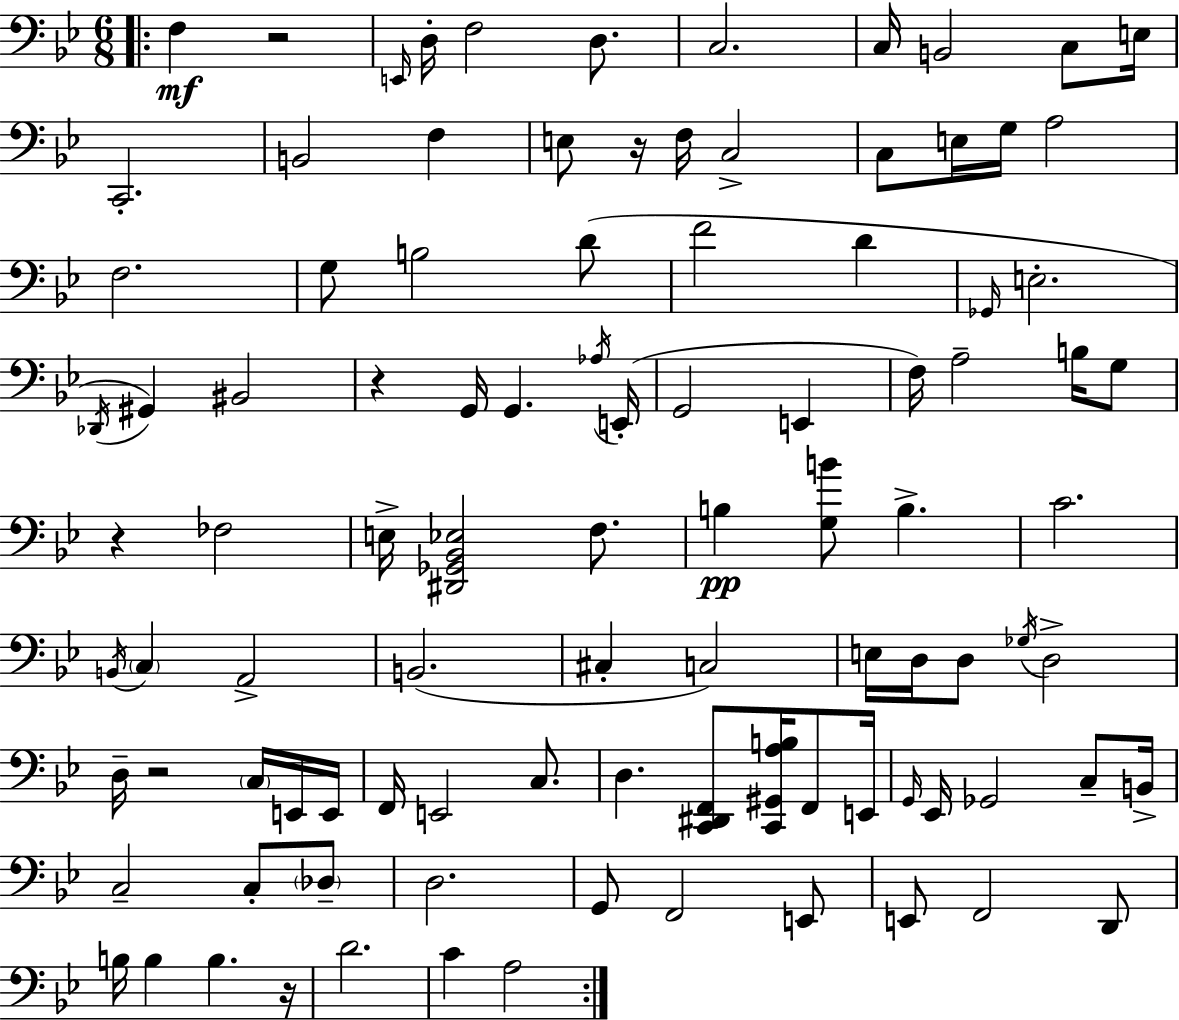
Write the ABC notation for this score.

X:1
T:
M:6/8
L:1/8
K:Gm clef=bass
|: !mf!F,2 z4 | {=E,,/2} .D,/2 F,4 D,3/2 | C,6 | C,/2 =B,,4 C, =E,/2 |
.C,,6 | =B,,4 F,2 | =E, z/2 F,/2 !accent!C,4 | C, =E,/2 G,/2 A,4 |
F,6 | G, =B,4 (D | F4 D2 | {_G,,/2} .=E,6 |
{/_D,,/2} ^G,,2) ^B,,4 | z2 G,,/2 G,,3 {/_A,/2} (.=E,,/2 | G,,4 =E,,2 | F,/2) !tenuto!A,4 =B,/2 G, |
z2 _F,4 | !accent!=E,/2 [^D,,_G,,B,,_E,]4 F,3/2 | !pp!=B,2 [G,=B] !accent!=B,3 | C6 |
{/=B,,/2} C,2 !accent!A,,4 | (=B,,6 | .^C,2 =C,4) | =E,/2 D,/2 D, {/_G,/2} !accent!D,4 |
!tenuto!D,/2 z4 C,/2 =E,,/2 =E,,/2 | F,,/2 =E,,4 C,3/2 | D,3 [C,,^D,,F,,] [C,,^G,,A,=B,]/2 F,, =E,,/2 | {G,,/2} E,,/2 _G,,4 !tenuto!C, !accent!=B,,/2 |
!tenuto!C,4 .C, !tenuto!_D, | D,6 | G,, F,,4 =E,, | =E,, F,,4 D,, |
=B,/2 =B,2 =B,3 z/2 | D6 | C2 A,4 :|